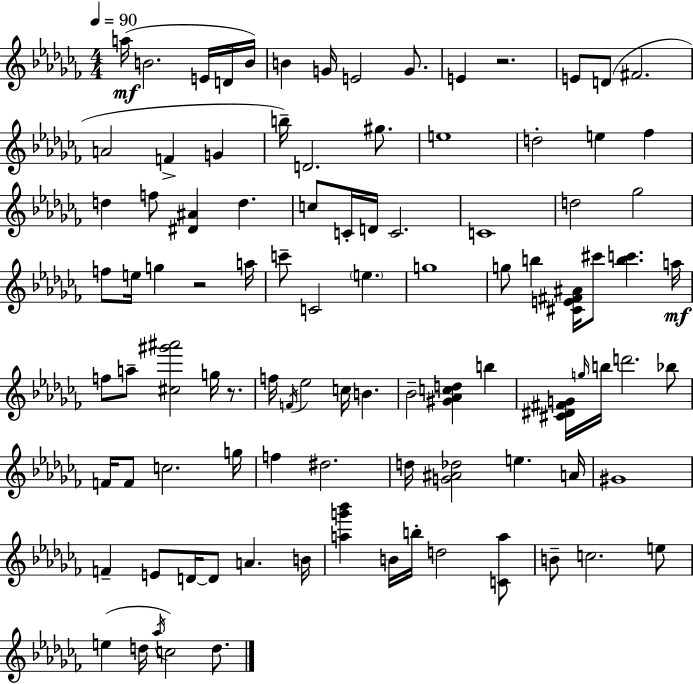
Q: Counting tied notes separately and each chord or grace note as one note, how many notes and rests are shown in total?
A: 98